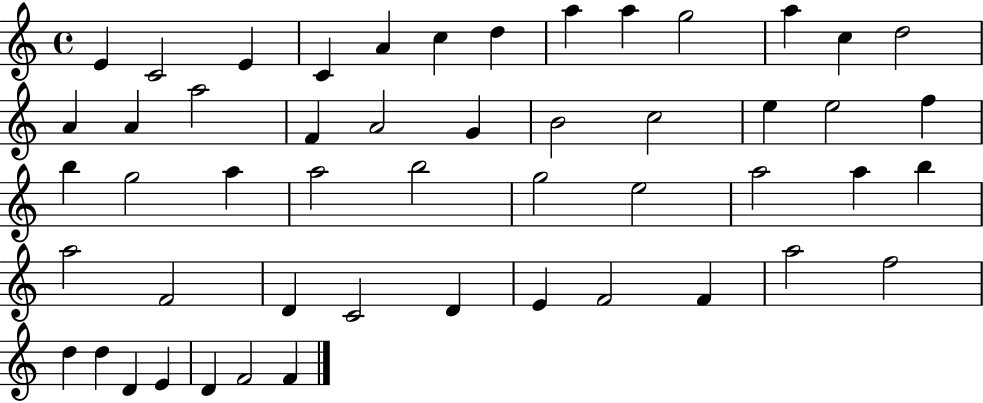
E4/q C4/h E4/q C4/q A4/q C5/q D5/q A5/q A5/q G5/h A5/q C5/q D5/h A4/q A4/q A5/h F4/q A4/h G4/q B4/h C5/h E5/q E5/h F5/q B5/q G5/h A5/q A5/h B5/h G5/h E5/h A5/h A5/q B5/q A5/h F4/h D4/q C4/h D4/q E4/q F4/h F4/q A5/h F5/h D5/q D5/q D4/q E4/q D4/q F4/h F4/q